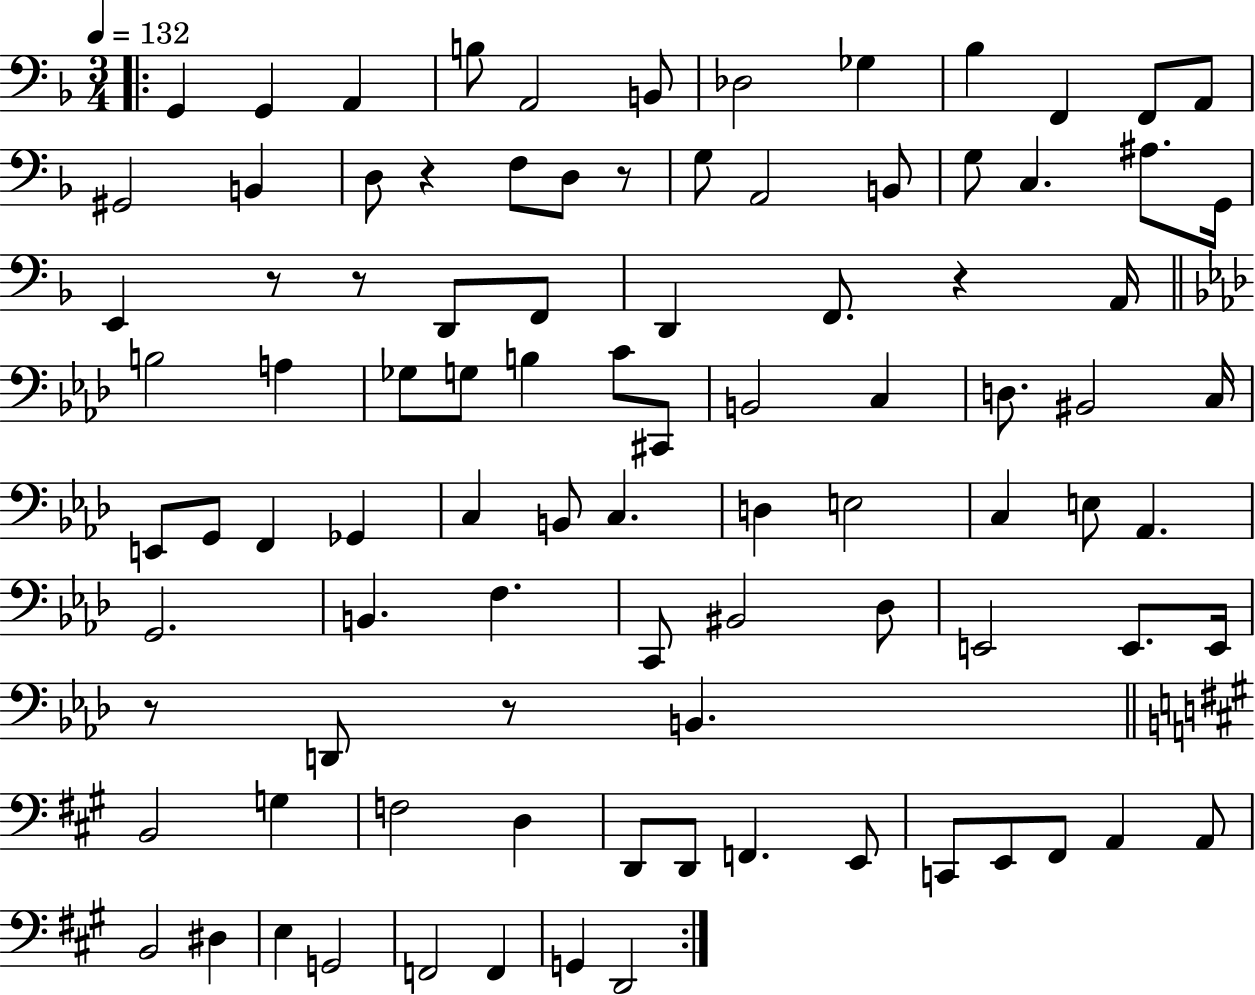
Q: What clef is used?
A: bass